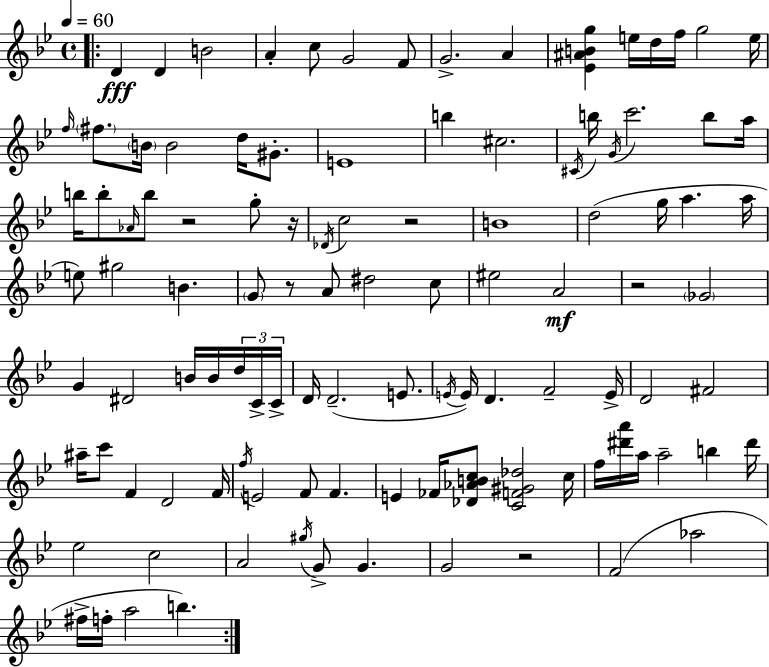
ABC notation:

X:1
T:
M:C
L:1/8
Q:1/4=60
K:Bb
|: !fff!D2 D2 =B4 | .A2 c G4 F | !accent!G6 A2 | [E^A=Bg]2 =e/2 d/2 f/2 g4 =e/2 |
{f/2} ^f3/2 =B/2 =B4 d/2 .^G3/2 | =E8 | =b2 ^c6 | {/^C/2} =b/2 {/G/2} =c'6 =b a/2 |
=b/2 .=b {_A/2} =b z4 .g z/2 | {/_D/2} c4 z4 | =B8 | (d4 g/2 a3 a/2 |
=e) ^g4 =B3 | G z A ^d4 c | ^e4 !mf!A4 | z4 _G4 |
G2 ^D4 =B/2 =B/2 (3=d/2 !accent!C/2 !accent!C/2 | D/2 (!tenuto!D6 =E3/2 | {/=E/2} =E/2) D3 !tenuto!F4 !accent!=E/2 | D4 ^F4 |
!tenuto!^a/2 c' F2 D4 F/2 | {/f/2} =E4 F F3 | =E2 _F/2 [_D_A=Bc] [C=F^G_d]4 c/2 | f/2 [^d'a']/2 a/2 !tenuto!a4 =b2 ^d'/2 |
e4 c4 | A4 {/^g/2} !accent!=G =G3 | G4 z4 | (F4 _a4 |
!accent!^f/2 .=f/2 a4 =b3) :|